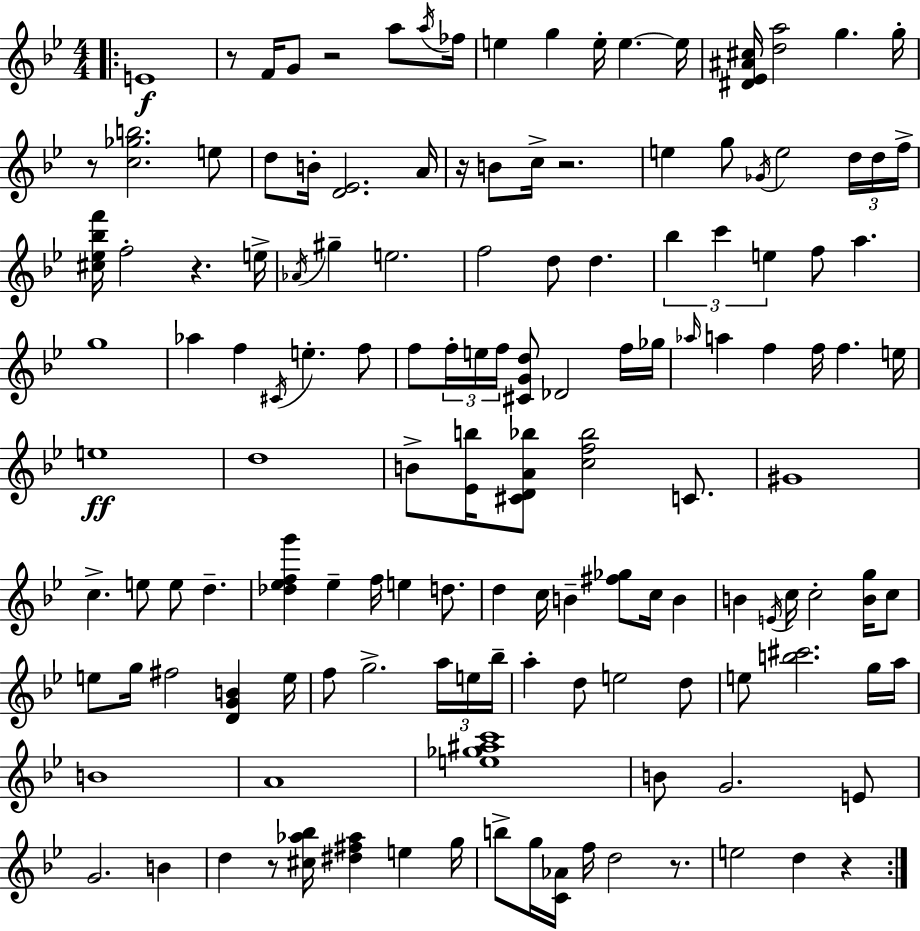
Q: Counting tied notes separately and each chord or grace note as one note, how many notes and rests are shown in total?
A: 140